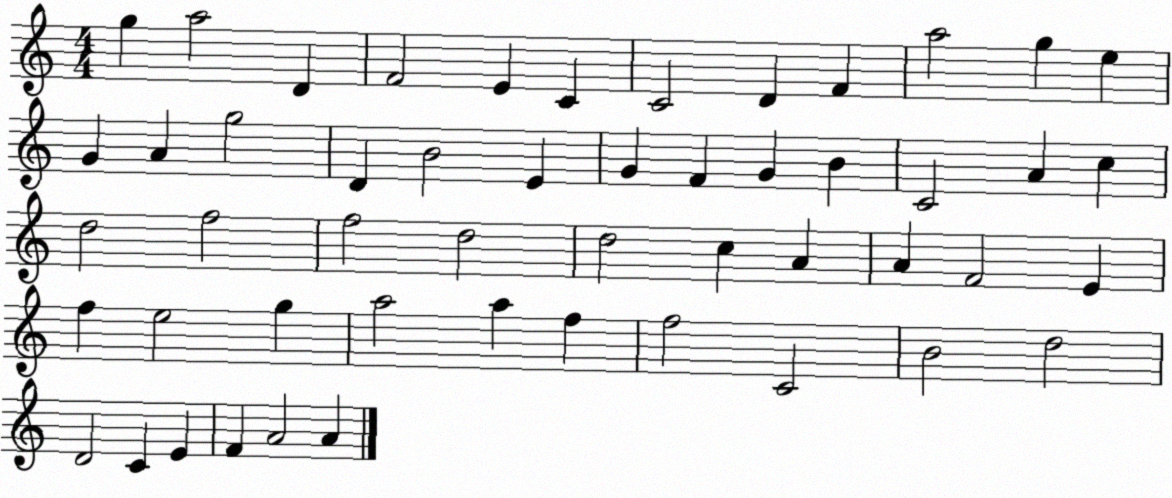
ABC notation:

X:1
T:
M:4/4
L:1/8
K:C
g2 a4 D2 | F4 E2 C2 | C4 D2 F2 | a4 g2 e2 |
G2 A2 g4 | D2 B4 E2 | G2 F2 G2 B2 | C4 A2 c2 |
d4 f4 | f4 d4 | d4 c2 A2 | A2 F4 E2 |
f2 e4 g2 | a4 a2 f2 | f4 C4 | B4 d4 |
D4 C2 E2 | F2 A4 A2 |]